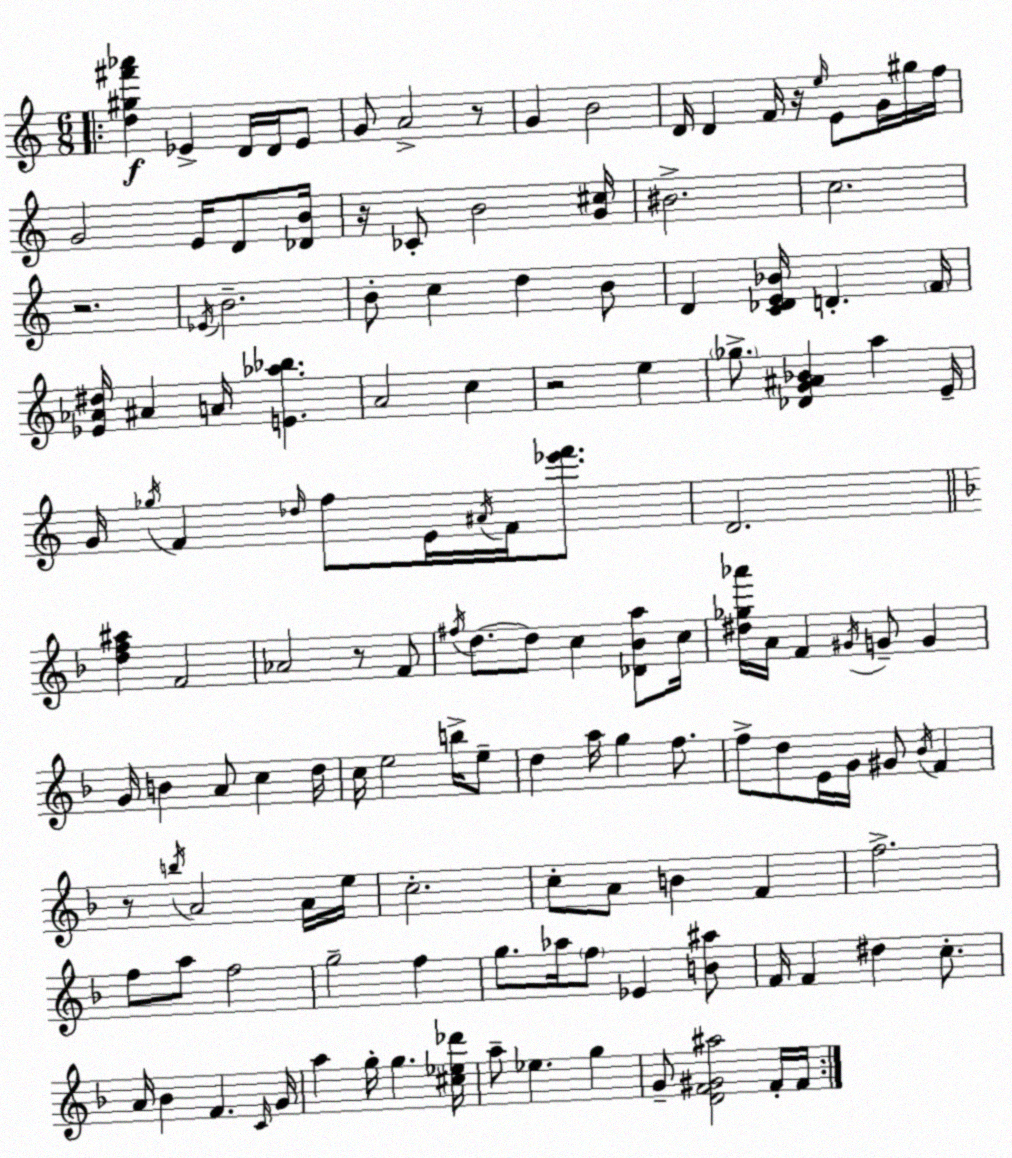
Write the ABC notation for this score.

X:1
T:
M:6/8
L:1/8
K:C
|: !f![d^g^f'_a']2 !accent!_E2 D/2 D/2 _E | G !accent!A4 z | G2 B4 | D/2 D2 F/2 z/2 {e/2} E G/2 ^g/2 f/2 |
G4 E/2 D [_DB]/2 | z/2 ._C B4 [G^c]/2 | !accent!^B6 | c6 |
z6 | {/_E/2} !tenuto!B6 | .B c2 d2 B | D2 [C_DE_B]/2 .=D3 F/2 |
[_E_A^d]/2 ^A2 =A/2 [=E_a_b]3 | A4 c2 | z4 e2 | !accent!_g3/2 [_D=G^A_B]2 =a2 !tenuto!E/2 |
G/2 {/_g/2} F2 {_d/2} f E/2 {/^A/2} F/2 [_e'f']3/2 | D6 ||
K:Dm
[df^a]2 F4 | _A4 z F | {/^f/2} d3/2- d c2 [_DBa] c/2 | [^d_g_a']/2 =A/2 F2 {/^G/2} !tenuto!=G =G2 |
G/2 =B2 A c2 d/2 | c/2 e4 !accent!=b/2 !tenuto!e | d2 a/2 g2 f3/2 | !accent!f d E/2 G/2 ^G {/B/2} F2 |
z {/=b/2} A4 A/2 e/2 | .c6 | .c A =B2 F2 | !accent!f6 |
f a f4 | !tenuto!g4 f2 | g3/2 _a/2 f _E2 [=B^a] | F/2 F2 ^d2 .c3/2 |
A/2 B2 F3 {C/2} G/2 | a2 .g/2 g3 [^c_e_d']/2 | !tenuto!a _e3 g2 | !tenuto!G [DF^G^a]4 .F/2 F/2 :|